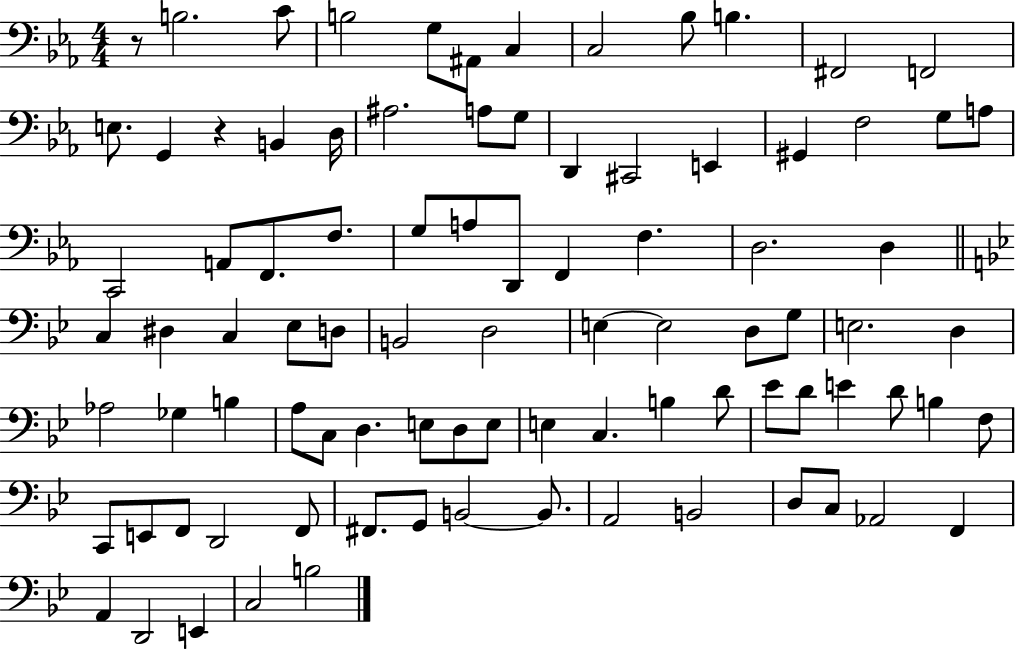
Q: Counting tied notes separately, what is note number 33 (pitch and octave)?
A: F2